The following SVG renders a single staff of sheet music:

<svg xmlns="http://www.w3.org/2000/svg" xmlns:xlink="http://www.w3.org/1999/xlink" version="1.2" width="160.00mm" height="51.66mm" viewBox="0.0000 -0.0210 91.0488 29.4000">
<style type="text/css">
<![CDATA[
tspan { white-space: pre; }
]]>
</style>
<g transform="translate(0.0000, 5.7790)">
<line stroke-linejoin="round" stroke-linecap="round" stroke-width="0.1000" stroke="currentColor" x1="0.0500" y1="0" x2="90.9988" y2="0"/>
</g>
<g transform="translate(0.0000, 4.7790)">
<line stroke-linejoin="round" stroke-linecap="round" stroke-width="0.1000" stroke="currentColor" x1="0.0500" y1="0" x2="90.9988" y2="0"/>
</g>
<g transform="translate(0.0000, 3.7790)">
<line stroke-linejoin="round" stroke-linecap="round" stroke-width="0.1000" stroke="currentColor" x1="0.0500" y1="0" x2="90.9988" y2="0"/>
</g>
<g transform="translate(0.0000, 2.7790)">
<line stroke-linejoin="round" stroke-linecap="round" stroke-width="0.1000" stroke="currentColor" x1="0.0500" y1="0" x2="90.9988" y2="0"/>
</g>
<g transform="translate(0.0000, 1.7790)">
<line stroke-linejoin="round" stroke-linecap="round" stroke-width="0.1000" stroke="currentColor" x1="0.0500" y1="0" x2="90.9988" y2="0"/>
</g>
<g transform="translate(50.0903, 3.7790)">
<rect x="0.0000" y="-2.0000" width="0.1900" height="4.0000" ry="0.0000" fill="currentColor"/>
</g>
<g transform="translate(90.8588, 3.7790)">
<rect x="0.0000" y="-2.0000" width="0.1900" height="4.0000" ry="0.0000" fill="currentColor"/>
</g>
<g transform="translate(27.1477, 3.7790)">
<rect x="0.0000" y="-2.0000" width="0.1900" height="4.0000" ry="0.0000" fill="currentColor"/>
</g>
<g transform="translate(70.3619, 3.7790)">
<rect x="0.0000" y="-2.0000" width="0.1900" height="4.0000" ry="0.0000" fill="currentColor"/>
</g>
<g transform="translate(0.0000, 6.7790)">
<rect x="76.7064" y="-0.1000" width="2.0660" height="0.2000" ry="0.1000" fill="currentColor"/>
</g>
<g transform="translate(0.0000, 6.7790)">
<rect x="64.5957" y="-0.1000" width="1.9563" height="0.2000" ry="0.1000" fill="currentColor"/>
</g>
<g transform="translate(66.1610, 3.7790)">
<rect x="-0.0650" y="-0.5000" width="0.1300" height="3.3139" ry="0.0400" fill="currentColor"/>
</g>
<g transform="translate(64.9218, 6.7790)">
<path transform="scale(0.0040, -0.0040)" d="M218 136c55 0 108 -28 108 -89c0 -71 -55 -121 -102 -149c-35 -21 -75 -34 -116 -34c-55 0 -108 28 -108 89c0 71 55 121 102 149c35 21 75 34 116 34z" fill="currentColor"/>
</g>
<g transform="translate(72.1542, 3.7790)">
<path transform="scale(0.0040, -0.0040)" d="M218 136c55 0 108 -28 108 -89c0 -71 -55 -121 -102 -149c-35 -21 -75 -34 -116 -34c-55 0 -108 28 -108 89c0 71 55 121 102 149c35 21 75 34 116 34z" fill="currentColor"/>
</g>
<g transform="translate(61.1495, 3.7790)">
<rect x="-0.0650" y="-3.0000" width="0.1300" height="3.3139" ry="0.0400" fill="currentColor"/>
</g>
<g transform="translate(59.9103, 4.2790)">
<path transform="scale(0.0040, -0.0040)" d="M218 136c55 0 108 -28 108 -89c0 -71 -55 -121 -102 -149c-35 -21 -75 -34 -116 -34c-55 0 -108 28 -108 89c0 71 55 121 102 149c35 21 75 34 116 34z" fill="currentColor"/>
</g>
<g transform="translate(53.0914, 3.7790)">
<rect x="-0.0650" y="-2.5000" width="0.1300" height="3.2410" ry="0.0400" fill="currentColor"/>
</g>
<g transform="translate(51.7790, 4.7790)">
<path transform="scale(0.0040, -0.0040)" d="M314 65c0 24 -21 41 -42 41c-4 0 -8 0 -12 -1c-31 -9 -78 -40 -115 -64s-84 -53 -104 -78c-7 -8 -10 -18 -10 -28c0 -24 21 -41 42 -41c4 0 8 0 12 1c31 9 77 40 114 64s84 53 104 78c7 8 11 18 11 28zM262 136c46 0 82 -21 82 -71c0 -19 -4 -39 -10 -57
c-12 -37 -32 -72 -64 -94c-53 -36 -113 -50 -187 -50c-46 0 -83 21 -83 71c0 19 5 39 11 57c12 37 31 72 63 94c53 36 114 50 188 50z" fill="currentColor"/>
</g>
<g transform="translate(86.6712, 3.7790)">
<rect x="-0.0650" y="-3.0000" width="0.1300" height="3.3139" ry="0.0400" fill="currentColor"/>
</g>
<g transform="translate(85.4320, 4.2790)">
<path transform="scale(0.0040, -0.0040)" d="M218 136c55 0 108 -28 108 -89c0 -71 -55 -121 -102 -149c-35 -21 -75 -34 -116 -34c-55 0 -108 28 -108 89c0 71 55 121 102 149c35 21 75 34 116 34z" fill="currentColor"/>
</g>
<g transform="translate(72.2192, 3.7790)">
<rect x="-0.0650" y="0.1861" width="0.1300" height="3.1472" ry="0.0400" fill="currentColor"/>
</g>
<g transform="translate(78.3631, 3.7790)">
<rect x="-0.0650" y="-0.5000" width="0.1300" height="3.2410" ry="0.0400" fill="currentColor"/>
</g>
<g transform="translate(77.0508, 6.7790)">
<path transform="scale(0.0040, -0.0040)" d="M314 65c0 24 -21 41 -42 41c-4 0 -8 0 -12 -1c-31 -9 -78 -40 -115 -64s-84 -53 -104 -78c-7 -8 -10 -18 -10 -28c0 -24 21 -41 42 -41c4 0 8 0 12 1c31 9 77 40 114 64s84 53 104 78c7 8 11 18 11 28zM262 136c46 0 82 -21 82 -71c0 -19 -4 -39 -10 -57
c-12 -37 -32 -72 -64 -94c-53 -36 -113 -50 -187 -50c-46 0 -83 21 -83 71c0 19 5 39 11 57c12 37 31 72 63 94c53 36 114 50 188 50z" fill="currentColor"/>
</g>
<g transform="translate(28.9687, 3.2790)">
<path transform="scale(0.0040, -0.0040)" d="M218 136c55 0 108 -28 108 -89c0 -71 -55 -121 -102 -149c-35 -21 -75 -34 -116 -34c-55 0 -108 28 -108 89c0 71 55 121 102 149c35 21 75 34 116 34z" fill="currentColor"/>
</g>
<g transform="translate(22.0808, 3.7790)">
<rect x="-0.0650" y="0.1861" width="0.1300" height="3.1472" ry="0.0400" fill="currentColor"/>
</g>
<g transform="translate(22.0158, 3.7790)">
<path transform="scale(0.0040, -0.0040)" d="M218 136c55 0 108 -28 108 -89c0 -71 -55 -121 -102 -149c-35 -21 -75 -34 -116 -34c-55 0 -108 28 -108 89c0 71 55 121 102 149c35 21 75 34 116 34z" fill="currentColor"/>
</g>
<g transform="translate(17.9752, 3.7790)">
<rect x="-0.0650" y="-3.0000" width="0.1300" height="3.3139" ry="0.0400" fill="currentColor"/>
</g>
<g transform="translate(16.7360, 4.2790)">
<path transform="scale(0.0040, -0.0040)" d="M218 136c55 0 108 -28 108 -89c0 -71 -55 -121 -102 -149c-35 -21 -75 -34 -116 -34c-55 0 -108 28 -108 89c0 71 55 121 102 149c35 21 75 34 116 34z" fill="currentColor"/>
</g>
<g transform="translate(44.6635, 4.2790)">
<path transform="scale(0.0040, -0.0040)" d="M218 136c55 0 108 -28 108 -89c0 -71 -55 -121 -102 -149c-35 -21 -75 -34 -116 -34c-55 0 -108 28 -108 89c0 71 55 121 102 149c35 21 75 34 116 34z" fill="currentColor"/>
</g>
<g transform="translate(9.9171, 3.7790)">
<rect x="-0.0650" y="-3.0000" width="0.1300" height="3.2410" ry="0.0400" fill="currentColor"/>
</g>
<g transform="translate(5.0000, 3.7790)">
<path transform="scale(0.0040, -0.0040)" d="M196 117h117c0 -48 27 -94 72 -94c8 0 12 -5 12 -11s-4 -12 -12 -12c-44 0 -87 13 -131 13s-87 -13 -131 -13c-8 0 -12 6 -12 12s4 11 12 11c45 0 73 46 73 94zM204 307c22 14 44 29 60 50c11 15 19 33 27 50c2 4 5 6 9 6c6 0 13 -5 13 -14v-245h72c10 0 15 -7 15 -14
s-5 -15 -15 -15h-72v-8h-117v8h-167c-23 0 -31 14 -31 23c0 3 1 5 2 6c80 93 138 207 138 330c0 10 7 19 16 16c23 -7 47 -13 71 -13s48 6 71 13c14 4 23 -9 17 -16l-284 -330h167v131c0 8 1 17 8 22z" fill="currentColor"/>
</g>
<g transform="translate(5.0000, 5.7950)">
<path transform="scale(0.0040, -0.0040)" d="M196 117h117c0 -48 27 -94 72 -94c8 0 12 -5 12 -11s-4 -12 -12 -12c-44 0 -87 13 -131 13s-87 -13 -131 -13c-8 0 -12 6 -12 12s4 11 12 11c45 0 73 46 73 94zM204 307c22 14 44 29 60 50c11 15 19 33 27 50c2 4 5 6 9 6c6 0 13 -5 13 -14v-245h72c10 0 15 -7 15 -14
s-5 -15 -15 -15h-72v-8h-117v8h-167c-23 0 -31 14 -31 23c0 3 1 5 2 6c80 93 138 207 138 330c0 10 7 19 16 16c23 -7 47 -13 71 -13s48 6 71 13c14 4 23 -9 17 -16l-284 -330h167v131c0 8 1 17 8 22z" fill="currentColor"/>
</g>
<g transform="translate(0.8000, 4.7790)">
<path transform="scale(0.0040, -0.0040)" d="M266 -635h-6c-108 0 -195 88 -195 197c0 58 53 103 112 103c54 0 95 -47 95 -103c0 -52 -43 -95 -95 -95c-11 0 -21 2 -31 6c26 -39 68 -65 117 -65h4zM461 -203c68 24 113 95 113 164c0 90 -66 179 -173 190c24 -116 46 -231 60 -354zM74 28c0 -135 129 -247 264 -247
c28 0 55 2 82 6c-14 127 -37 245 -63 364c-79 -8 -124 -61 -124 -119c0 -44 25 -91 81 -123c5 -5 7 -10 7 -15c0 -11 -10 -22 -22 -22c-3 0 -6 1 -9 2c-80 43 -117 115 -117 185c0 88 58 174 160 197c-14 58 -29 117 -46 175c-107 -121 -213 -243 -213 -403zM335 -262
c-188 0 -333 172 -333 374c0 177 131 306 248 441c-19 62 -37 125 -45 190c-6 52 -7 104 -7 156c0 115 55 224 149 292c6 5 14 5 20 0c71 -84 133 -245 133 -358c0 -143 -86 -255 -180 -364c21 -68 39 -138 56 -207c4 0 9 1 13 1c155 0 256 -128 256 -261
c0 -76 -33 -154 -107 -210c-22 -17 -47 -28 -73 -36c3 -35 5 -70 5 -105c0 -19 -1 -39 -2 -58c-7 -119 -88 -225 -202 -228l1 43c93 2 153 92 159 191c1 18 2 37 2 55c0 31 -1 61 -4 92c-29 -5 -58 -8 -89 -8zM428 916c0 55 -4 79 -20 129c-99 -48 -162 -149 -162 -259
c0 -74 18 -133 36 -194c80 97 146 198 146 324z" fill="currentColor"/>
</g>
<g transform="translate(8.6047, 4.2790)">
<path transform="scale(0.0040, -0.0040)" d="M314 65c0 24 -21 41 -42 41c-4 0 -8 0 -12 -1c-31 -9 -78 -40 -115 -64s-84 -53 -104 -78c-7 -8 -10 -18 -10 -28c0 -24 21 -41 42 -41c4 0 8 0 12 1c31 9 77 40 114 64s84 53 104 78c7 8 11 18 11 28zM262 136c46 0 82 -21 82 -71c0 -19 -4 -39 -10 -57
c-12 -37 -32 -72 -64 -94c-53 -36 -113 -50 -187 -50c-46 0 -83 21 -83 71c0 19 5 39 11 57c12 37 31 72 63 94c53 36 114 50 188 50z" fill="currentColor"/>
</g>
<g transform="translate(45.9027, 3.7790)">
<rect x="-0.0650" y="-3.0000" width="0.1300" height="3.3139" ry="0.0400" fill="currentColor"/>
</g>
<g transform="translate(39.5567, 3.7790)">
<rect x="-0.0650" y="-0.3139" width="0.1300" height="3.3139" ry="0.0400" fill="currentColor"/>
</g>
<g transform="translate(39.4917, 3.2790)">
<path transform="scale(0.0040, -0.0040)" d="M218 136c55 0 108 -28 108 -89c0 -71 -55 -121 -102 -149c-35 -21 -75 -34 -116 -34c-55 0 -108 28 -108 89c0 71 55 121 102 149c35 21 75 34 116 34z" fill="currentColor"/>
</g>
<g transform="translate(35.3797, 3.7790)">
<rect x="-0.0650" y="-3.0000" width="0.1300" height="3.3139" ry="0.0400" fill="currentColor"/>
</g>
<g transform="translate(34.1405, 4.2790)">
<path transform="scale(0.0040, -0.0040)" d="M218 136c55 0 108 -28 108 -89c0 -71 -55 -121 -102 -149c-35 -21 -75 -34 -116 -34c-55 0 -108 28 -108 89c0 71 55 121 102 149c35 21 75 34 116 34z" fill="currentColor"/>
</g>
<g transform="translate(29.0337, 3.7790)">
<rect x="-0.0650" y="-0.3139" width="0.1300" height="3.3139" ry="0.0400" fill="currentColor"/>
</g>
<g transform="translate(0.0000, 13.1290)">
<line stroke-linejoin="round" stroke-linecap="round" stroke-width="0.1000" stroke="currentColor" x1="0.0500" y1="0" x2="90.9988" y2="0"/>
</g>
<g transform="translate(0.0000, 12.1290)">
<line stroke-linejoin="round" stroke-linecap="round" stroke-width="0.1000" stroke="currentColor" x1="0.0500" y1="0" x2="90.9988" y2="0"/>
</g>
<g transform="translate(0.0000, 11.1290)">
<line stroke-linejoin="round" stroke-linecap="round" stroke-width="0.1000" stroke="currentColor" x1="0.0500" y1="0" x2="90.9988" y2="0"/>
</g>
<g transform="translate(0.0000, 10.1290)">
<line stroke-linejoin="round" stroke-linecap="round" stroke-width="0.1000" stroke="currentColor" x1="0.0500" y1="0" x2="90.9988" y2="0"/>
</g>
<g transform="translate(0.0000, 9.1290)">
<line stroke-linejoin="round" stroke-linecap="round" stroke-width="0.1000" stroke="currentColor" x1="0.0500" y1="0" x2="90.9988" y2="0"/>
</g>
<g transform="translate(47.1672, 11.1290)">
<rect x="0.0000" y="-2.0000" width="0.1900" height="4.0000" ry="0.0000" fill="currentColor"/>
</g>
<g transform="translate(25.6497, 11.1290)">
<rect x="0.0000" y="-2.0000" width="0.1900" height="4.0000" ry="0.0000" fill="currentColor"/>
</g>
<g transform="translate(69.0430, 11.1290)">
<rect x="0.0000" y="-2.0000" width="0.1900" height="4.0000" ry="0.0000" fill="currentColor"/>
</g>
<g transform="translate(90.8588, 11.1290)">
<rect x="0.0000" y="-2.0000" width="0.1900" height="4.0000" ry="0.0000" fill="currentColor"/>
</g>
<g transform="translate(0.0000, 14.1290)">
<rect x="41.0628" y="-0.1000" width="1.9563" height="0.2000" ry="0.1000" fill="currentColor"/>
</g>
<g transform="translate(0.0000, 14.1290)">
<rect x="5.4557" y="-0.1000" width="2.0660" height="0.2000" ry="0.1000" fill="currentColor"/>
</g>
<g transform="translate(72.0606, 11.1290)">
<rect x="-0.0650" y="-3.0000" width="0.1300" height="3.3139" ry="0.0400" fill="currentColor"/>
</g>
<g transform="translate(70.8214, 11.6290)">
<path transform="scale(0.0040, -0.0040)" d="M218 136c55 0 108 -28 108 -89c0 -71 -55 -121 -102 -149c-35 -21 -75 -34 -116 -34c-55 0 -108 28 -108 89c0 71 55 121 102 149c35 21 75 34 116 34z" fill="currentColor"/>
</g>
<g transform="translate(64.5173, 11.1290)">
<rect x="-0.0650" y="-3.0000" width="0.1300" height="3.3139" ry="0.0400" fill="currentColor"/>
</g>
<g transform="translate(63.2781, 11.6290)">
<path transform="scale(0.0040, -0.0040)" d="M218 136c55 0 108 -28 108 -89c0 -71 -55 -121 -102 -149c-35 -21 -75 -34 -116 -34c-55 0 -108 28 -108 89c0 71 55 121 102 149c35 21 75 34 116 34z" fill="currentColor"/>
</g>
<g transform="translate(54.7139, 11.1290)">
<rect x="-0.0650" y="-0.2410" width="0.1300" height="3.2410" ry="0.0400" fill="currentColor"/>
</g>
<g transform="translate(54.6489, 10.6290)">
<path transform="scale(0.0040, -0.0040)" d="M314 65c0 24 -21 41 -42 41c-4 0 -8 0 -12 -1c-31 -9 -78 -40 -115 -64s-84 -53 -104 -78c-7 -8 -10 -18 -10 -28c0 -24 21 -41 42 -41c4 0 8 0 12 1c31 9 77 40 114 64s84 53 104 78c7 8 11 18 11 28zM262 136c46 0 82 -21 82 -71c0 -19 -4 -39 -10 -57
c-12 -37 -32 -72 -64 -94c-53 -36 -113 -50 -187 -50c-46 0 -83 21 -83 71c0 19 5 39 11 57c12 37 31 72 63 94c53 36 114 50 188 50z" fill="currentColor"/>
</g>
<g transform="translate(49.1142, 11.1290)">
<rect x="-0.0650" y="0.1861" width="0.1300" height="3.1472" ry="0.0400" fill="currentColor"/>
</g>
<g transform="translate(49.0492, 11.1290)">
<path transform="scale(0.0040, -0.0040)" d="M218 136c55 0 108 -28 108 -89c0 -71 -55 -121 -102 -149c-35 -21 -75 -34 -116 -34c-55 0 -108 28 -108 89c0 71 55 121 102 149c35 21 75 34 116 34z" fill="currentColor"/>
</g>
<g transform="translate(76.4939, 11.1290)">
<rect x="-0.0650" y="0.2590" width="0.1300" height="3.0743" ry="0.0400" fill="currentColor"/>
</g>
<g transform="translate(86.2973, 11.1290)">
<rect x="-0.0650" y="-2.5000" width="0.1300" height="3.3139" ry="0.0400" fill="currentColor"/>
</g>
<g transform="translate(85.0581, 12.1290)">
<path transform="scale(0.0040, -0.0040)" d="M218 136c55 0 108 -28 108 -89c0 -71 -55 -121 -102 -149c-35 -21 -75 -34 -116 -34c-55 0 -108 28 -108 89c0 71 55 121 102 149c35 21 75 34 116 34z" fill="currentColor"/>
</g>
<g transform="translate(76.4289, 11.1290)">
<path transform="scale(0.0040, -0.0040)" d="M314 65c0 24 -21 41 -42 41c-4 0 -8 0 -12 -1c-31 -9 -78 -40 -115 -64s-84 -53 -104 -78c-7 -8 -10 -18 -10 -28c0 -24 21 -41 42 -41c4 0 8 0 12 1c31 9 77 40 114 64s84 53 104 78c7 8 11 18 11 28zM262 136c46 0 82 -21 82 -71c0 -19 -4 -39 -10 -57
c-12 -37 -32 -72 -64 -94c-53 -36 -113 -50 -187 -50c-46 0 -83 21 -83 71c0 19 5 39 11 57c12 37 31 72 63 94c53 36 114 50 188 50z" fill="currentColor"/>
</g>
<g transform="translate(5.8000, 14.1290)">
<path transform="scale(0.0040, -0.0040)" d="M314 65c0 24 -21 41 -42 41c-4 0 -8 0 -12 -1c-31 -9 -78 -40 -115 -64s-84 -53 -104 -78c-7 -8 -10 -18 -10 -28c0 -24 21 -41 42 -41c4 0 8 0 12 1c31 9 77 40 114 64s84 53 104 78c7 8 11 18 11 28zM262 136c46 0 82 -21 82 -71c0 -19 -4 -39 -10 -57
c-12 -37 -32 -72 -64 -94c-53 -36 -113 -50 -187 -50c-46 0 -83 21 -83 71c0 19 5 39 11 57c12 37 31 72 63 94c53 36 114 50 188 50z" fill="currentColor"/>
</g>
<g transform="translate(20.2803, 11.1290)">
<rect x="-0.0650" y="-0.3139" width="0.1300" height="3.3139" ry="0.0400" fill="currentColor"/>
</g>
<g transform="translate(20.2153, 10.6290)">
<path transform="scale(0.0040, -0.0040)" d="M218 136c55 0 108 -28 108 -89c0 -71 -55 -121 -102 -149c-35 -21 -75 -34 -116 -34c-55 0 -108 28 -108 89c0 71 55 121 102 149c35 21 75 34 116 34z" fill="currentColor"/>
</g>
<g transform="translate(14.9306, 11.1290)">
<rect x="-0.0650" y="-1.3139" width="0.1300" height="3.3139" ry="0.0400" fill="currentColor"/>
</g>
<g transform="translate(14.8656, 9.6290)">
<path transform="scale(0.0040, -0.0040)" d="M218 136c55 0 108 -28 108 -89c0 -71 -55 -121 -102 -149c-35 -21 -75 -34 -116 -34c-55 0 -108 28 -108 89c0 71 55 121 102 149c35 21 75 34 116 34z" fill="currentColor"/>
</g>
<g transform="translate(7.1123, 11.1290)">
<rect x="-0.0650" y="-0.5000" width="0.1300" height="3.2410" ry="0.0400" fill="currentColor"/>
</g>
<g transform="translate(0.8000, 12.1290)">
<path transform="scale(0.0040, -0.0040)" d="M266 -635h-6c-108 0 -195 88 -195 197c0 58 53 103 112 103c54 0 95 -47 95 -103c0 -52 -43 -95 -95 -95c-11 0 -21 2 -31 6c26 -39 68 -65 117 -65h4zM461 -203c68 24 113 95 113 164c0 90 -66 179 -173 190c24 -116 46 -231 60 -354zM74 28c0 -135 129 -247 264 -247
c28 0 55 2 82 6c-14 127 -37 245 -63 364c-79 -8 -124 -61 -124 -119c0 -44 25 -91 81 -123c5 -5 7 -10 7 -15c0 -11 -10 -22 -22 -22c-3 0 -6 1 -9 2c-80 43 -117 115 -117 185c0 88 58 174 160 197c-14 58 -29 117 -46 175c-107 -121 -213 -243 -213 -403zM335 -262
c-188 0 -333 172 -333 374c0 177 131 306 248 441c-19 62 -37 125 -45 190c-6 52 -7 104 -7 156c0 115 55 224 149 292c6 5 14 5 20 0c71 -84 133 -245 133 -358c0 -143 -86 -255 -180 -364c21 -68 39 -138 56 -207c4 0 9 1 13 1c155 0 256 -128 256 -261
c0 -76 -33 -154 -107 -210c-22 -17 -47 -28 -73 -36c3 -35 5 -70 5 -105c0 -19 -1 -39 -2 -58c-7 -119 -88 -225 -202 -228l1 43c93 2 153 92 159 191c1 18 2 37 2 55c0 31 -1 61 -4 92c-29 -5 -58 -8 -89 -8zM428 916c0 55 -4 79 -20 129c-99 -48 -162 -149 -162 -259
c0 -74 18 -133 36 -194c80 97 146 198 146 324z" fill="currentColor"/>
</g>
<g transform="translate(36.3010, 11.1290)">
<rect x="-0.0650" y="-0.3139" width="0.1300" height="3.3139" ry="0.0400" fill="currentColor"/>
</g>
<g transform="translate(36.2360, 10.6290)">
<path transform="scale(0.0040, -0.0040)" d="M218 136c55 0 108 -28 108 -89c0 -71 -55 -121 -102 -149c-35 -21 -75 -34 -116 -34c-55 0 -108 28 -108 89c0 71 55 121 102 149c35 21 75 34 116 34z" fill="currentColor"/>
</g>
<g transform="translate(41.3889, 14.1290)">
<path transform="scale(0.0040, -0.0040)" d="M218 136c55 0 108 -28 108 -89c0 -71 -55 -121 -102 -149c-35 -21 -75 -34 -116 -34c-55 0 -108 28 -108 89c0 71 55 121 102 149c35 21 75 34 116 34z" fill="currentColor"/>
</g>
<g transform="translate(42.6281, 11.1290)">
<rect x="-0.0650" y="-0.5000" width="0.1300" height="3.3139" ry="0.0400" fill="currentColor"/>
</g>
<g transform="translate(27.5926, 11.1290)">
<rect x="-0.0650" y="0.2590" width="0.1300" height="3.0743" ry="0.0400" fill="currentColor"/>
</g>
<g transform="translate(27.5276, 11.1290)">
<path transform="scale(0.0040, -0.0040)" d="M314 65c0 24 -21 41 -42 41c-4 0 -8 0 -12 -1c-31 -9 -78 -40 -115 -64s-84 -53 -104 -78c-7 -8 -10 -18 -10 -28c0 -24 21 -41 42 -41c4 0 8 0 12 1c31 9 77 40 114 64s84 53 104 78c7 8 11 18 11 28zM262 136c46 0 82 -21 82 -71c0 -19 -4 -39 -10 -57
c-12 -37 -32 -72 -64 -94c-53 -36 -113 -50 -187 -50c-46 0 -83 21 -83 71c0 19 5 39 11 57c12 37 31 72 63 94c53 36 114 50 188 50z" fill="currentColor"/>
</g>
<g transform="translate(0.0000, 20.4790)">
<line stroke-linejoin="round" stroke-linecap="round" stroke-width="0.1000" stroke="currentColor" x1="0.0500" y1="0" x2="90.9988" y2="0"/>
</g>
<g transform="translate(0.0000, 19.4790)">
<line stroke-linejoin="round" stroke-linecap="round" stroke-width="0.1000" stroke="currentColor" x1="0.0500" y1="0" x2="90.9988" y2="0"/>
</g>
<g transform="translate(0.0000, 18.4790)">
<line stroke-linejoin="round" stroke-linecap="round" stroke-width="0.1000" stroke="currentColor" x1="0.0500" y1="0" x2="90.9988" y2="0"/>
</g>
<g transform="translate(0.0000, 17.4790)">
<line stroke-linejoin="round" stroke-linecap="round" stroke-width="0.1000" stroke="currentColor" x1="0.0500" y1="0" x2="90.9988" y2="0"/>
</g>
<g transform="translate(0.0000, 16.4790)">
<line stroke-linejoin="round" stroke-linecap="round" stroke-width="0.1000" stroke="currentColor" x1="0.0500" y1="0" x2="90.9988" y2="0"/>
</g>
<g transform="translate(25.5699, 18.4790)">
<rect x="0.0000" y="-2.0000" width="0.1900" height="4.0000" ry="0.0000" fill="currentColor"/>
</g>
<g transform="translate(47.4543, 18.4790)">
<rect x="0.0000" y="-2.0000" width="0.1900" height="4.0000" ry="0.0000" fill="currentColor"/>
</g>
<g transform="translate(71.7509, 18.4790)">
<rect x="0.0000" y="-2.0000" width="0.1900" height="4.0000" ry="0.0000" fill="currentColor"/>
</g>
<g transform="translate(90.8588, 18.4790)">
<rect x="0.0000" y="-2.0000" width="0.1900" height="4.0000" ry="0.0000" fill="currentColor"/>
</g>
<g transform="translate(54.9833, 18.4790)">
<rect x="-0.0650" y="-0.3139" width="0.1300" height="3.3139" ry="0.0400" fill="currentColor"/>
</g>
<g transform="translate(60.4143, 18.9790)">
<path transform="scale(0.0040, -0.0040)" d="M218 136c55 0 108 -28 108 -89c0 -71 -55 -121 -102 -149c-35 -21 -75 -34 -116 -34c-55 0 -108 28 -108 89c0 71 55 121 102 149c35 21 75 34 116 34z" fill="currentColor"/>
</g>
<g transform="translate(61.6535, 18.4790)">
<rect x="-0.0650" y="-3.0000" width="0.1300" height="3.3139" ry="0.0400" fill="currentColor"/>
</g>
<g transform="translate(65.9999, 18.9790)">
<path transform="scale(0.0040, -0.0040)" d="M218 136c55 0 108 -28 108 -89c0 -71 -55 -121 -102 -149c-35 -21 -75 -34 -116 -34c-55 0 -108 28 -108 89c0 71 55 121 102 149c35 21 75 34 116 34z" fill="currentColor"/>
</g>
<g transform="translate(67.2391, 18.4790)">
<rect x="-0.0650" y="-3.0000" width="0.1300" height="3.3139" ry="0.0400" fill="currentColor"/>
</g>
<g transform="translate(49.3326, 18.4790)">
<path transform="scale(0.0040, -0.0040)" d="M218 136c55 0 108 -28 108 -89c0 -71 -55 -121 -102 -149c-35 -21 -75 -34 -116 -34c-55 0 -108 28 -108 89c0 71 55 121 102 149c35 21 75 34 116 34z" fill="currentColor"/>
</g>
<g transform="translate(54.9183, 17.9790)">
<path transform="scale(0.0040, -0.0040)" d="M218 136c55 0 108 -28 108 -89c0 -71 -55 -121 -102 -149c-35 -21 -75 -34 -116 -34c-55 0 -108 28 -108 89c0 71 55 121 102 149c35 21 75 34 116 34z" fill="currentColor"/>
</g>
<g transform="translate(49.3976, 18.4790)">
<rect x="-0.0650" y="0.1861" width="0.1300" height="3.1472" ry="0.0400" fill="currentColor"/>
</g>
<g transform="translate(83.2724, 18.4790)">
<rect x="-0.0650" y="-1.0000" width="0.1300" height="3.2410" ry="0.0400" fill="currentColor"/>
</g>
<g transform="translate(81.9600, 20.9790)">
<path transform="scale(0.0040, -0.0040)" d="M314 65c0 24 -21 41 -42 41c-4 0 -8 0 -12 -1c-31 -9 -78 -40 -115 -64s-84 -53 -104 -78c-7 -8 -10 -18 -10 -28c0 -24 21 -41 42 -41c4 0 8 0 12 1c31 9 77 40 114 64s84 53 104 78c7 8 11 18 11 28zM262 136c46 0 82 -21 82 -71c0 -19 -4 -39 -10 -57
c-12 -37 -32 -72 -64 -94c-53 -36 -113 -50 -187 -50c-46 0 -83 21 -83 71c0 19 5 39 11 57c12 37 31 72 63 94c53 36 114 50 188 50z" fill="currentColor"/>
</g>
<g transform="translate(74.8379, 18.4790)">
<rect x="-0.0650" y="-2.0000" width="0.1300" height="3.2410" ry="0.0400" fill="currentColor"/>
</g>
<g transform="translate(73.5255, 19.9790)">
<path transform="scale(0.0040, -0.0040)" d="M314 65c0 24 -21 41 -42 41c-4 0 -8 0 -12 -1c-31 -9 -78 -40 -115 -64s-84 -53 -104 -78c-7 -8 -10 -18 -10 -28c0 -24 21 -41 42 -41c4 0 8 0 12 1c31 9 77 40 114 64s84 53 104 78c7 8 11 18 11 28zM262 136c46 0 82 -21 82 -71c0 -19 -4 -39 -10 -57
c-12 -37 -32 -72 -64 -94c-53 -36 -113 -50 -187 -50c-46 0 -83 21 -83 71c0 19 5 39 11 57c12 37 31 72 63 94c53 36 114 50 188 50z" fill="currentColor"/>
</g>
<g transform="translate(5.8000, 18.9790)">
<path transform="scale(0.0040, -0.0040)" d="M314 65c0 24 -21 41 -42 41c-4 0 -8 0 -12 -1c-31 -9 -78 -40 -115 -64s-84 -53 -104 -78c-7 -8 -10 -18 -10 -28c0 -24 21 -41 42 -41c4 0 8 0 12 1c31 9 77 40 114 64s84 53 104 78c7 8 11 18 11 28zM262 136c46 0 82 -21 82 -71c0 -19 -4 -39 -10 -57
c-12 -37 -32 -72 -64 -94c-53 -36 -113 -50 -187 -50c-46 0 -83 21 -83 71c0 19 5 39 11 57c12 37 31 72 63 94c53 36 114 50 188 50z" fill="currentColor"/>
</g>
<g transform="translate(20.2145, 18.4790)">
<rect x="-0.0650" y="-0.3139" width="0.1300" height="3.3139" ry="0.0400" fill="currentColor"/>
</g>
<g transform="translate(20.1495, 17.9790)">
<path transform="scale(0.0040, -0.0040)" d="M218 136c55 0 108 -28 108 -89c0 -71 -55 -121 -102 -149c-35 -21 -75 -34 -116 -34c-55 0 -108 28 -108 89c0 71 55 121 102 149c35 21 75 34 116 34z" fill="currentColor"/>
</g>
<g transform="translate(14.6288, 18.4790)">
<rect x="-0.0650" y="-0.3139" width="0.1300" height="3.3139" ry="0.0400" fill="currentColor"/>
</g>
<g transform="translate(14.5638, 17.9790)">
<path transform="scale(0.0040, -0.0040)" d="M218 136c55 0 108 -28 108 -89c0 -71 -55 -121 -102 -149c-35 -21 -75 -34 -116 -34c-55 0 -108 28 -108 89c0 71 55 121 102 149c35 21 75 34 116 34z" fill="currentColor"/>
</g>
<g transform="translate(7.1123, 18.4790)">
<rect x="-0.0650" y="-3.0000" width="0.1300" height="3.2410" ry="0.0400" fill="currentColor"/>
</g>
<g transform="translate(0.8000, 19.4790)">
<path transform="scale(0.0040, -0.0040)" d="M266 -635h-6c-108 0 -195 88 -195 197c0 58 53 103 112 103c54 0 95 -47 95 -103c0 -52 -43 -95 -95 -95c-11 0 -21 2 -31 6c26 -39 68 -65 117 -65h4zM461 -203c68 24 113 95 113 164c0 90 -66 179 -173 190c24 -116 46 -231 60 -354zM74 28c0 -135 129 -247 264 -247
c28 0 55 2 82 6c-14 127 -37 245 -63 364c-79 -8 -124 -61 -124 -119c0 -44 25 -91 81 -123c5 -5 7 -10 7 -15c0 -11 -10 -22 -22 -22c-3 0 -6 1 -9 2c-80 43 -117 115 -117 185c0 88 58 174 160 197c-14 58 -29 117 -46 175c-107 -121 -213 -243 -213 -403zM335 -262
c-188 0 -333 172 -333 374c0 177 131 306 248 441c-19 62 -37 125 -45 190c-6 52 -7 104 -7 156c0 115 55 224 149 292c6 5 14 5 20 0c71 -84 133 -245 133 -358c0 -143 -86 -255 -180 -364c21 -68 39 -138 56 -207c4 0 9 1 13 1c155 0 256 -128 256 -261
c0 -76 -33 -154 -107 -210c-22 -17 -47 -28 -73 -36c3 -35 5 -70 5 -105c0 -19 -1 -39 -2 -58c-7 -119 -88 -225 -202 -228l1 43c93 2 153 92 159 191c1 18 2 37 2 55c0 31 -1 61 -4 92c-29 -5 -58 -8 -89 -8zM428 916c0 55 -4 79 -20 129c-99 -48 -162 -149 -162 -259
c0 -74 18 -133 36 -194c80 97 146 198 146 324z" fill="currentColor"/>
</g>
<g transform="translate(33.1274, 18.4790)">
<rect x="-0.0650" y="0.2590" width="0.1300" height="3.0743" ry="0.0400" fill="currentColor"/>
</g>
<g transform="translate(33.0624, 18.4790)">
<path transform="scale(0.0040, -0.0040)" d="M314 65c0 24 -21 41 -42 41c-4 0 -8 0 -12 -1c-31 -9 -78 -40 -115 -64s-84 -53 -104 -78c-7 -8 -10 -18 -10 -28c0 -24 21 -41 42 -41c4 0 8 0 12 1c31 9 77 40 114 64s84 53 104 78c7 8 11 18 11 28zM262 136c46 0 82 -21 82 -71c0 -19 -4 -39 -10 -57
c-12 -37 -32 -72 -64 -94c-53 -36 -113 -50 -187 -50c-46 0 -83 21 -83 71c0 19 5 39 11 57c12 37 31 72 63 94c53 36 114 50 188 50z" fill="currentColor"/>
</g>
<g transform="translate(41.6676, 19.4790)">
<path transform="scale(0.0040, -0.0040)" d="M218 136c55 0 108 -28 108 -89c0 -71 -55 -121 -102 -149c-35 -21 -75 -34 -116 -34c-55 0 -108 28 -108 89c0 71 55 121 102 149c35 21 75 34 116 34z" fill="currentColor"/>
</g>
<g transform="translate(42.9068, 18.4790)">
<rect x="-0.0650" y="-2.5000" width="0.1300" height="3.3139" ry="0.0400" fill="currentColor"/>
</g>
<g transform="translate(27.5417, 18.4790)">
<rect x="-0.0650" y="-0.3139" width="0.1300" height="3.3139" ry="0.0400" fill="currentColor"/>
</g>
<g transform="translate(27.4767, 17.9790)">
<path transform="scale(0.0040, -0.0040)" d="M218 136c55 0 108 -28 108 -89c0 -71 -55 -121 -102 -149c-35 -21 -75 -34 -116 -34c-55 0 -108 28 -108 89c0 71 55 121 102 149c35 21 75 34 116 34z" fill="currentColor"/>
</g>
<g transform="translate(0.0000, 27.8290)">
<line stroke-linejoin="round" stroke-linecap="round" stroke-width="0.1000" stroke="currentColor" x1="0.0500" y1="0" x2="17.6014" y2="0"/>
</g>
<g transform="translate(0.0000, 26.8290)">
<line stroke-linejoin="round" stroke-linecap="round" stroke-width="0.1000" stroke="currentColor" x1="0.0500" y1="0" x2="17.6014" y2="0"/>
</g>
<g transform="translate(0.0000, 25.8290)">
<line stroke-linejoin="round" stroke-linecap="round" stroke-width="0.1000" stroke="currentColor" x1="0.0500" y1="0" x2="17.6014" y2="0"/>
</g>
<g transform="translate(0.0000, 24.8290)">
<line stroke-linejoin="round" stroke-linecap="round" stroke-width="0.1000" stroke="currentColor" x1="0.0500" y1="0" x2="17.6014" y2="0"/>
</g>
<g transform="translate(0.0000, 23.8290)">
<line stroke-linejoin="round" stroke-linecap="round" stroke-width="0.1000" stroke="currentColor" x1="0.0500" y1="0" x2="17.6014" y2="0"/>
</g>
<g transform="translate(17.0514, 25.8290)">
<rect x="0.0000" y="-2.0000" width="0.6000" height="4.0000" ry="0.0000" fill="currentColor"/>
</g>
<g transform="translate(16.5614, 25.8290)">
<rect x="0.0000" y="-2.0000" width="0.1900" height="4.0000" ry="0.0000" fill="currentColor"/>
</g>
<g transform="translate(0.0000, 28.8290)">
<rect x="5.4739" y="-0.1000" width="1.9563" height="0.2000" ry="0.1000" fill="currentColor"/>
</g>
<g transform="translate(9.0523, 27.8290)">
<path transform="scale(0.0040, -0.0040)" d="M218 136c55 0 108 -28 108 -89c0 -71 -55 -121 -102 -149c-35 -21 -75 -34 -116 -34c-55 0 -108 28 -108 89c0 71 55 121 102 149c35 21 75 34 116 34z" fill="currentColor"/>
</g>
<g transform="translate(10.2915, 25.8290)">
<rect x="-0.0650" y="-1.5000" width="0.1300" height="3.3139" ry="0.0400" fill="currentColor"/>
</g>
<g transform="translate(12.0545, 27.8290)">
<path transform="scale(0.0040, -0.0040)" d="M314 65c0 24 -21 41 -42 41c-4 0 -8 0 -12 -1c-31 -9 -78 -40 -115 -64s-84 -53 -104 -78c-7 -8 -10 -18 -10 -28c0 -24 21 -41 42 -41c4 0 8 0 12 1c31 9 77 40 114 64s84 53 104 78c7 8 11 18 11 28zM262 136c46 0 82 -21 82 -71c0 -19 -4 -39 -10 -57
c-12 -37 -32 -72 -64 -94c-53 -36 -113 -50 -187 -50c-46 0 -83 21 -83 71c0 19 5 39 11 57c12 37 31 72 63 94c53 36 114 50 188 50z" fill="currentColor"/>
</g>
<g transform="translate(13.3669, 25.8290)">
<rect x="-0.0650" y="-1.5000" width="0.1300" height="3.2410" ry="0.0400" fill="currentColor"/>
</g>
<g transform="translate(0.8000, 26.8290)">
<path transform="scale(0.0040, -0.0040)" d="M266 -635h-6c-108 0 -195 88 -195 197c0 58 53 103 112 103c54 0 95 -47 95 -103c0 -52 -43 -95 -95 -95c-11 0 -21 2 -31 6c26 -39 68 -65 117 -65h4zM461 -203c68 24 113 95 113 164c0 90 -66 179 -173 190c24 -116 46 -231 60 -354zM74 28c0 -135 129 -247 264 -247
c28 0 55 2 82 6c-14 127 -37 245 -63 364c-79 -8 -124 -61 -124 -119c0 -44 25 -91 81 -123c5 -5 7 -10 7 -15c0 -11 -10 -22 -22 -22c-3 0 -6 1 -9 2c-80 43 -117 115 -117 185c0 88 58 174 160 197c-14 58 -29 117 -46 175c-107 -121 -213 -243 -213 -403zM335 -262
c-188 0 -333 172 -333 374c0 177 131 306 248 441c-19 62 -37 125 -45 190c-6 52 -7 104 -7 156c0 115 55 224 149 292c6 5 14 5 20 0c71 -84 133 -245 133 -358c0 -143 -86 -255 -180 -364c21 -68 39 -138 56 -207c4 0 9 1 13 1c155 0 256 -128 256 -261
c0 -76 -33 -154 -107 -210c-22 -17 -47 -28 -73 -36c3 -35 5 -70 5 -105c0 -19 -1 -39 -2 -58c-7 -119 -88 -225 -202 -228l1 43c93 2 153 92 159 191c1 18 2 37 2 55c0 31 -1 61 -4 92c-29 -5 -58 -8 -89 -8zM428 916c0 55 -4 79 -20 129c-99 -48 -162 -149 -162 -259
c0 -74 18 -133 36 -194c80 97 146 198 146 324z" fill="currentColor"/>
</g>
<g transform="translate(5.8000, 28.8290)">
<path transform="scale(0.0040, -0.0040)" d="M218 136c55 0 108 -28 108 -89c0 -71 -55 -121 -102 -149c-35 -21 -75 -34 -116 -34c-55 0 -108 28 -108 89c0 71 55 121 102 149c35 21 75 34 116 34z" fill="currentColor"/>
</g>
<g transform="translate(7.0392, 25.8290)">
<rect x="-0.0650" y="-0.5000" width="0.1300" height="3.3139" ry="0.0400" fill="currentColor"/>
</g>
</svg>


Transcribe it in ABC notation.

X:1
T:
M:4/4
L:1/8
K:C
A4 A2 B2 | c2 A2 c2 A2 | G4 A2 C2 | B2 C4 A2 |
C4 e2 c2 | B4 c2 C2 | B2 c4 A2 | A2 B4 G2 |
A4 c2 c2 | c2 B4 G2 | B2 c2 A2 A2 | F4 D4 |
C2 E2 E4 |]